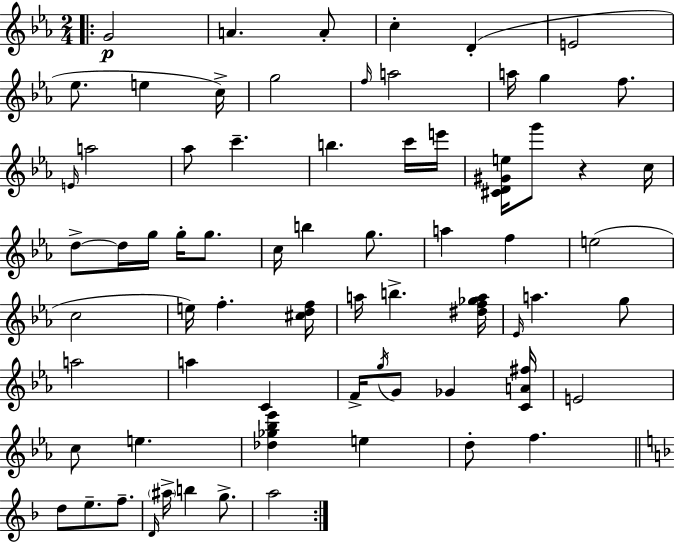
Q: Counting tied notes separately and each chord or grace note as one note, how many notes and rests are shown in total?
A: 70